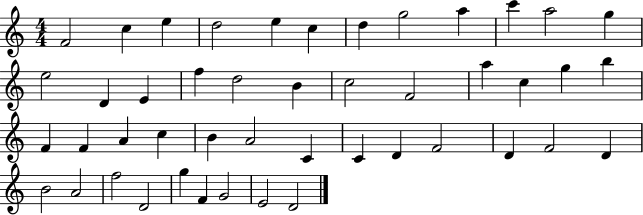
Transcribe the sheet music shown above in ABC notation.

X:1
T:
M:4/4
L:1/8
K:C
F4 c2 e2 | d4 e2 c2 | d2 g4 a2 | c'2 a4 g2 |
e4 D2 E2 | f2 d4 B2 | c4 F4 | a2 c2 g2 b2 |
F2 F2 A2 c2 | B2 A4 C2 | C2 D2 F4 | D2 F4 D2 |
B4 A4 | f4 D4 | g2 F2 G4 | E4 D4 |]